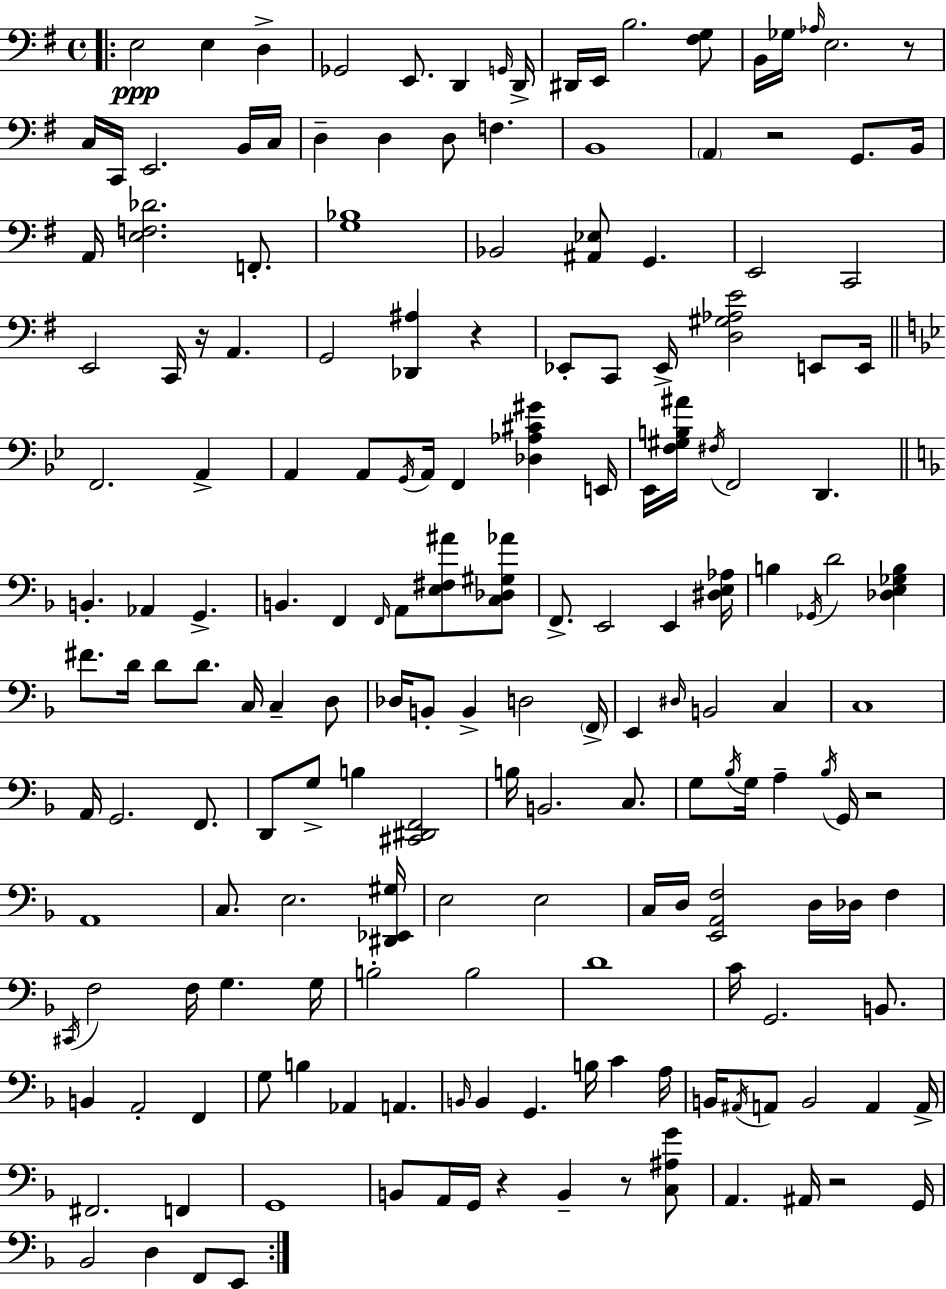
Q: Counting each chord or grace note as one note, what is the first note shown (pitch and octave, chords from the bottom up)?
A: E3